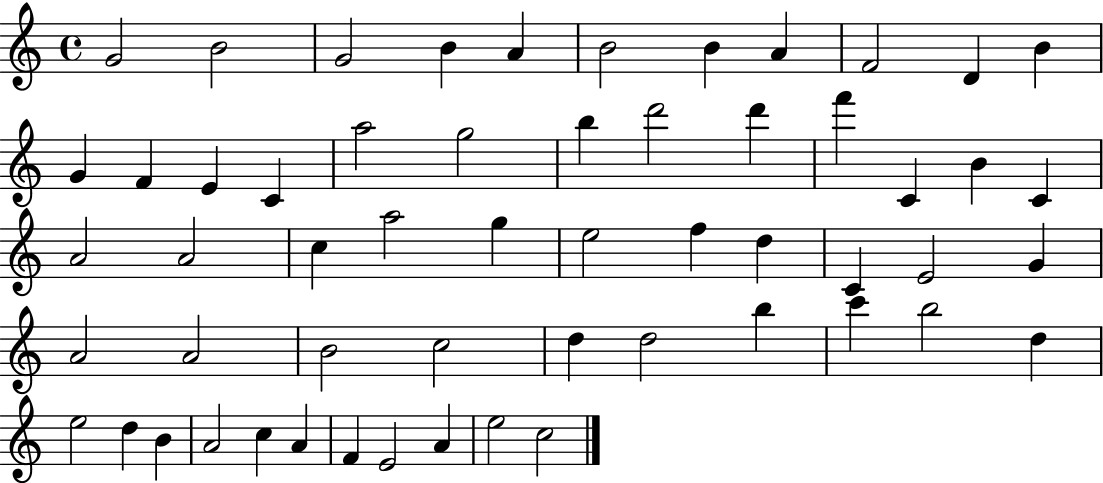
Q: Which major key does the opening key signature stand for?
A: C major